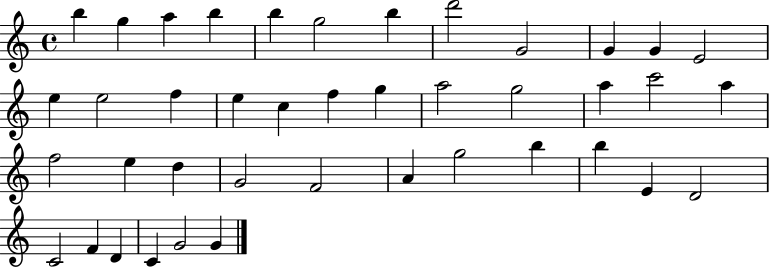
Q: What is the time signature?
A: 4/4